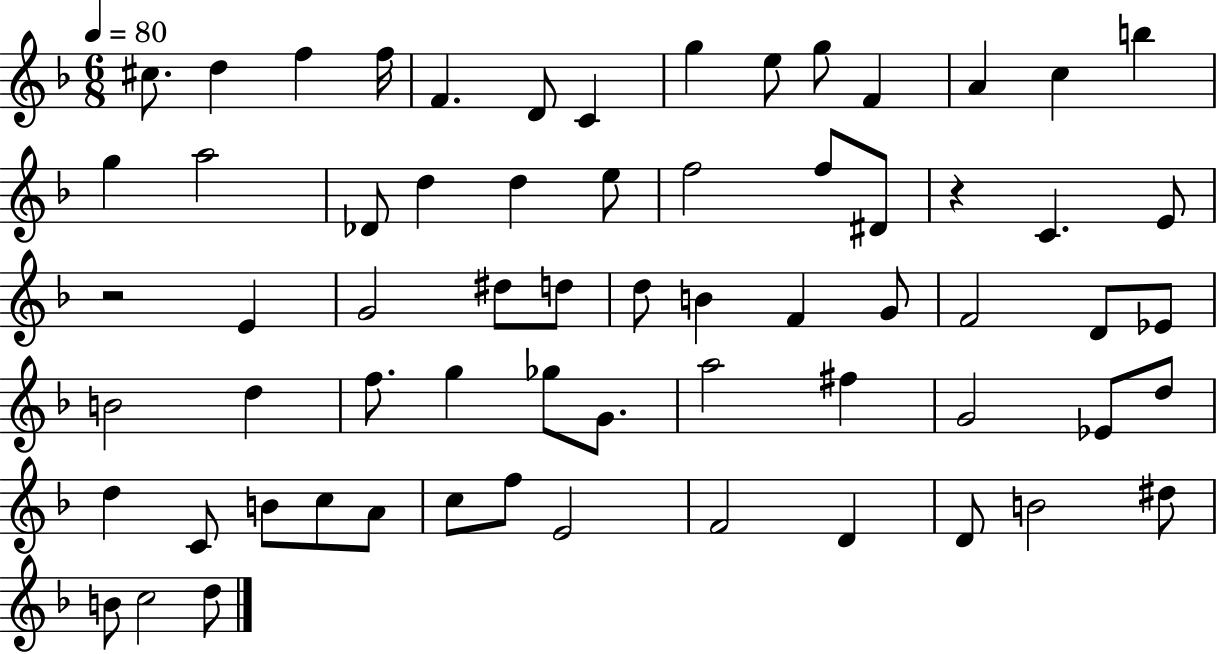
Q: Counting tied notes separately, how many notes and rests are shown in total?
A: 65